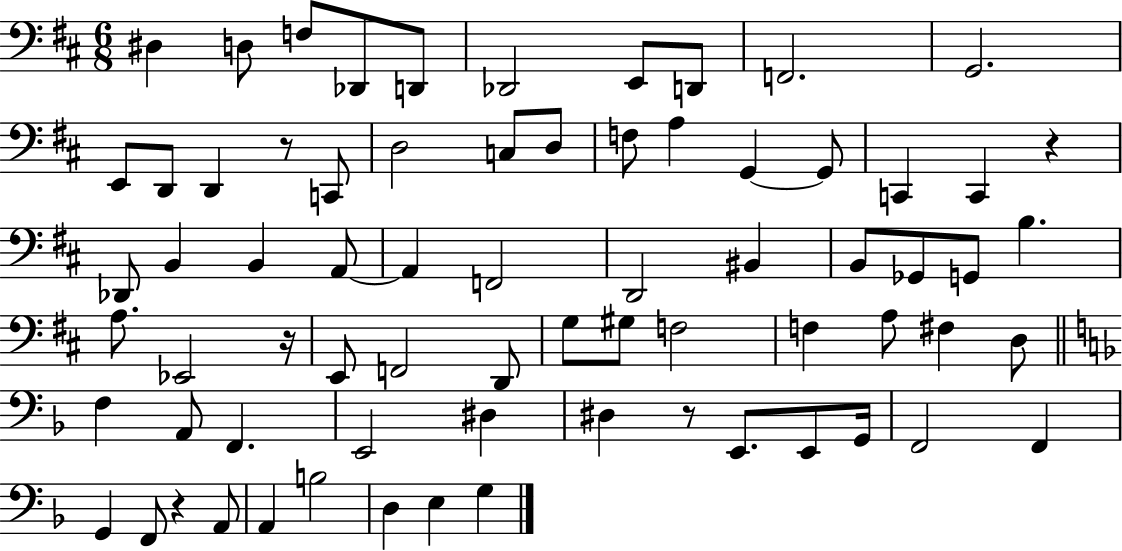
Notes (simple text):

D#3/q D3/e F3/e Db2/e D2/e Db2/h E2/e D2/e F2/h. G2/h. E2/e D2/e D2/q R/e C2/e D3/h C3/e D3/e F3/e A3/q G2/q G2/e C2/q C2/q R/q Db2/e B2/q B2/q A2/e A2/q F2/h D2/h B#2/q B2/e Gb2/e G2/e B3/q. A3/e. Eb2/h R/s E2/e F2/h D2/e G3/e G#3/e F3/h F3/q A3/e F#3/q D3/e F3/q A2/e F2/q. E2/h D#3/q D#3/q R/e E2/e. E2/e G2/s F2/h F2/q G2/q F2/e R/q A2/e A2/q B3/h D3/q E3/q G3/q